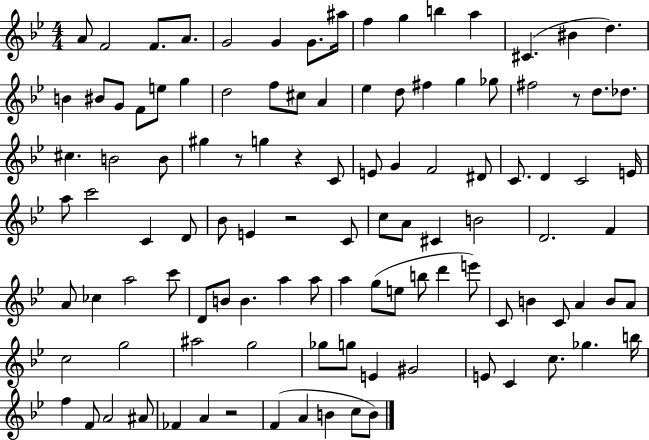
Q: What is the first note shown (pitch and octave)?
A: A4